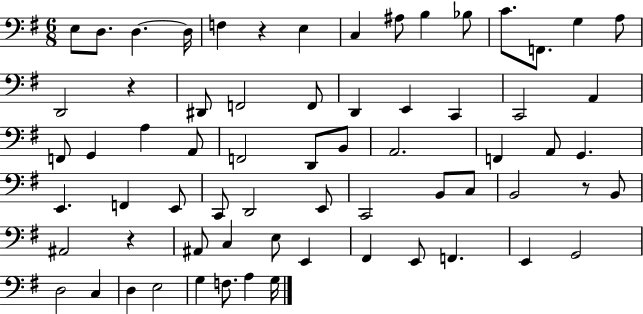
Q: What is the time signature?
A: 6/8